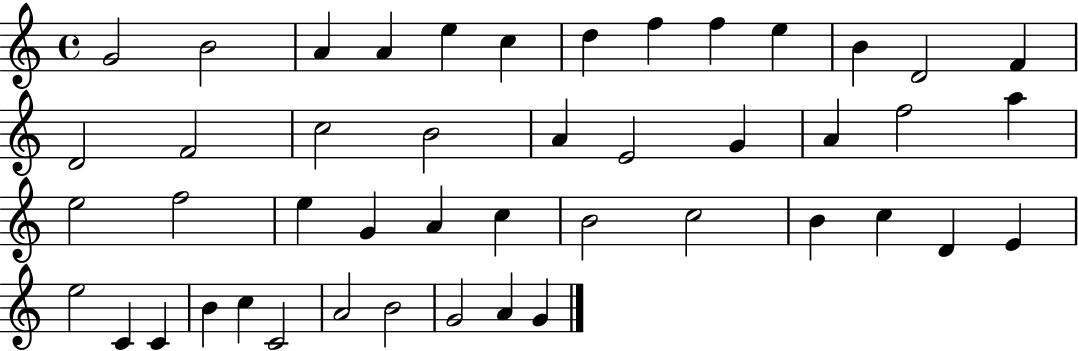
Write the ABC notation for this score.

X:1
T:
M:C
L:1/8
K:C
G4 B4 | A2 A2 e2 c2 | d2 f2 f2 e2 | B2 D4 F2 |
D4 F4 | c4 B4 | A2 E4 G2 | A2 f4 a2 |
e4 f4 | e2 G2 A2 c2 | B4 c4 | B2 c2 D2 E2 |
e4 C2 C2 | B2 c2 C4 | A4 B4 | G4 A2 G2 |]